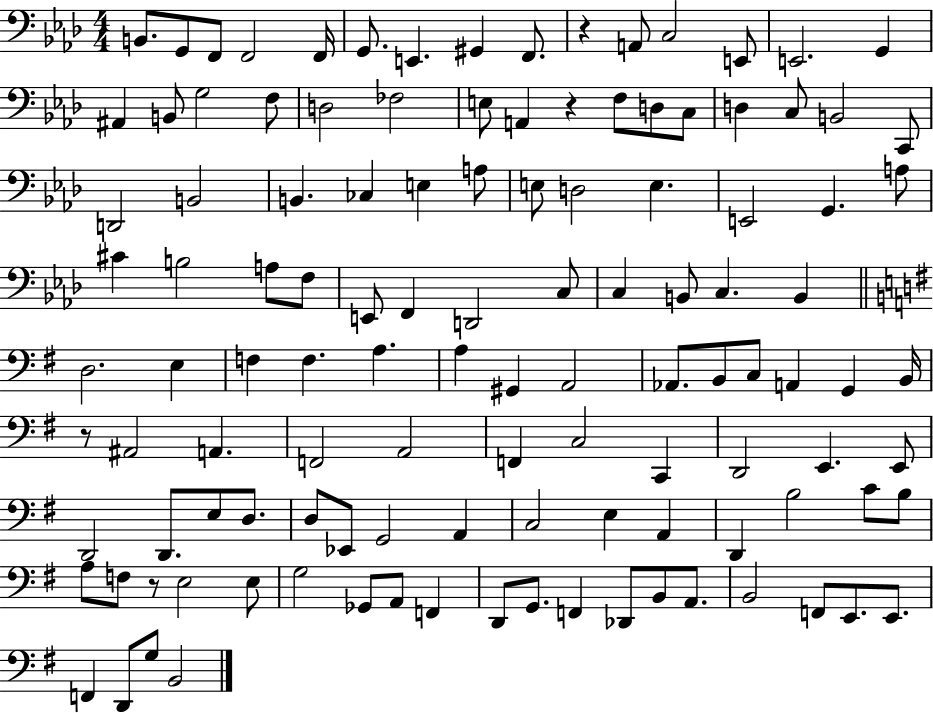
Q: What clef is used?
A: bass